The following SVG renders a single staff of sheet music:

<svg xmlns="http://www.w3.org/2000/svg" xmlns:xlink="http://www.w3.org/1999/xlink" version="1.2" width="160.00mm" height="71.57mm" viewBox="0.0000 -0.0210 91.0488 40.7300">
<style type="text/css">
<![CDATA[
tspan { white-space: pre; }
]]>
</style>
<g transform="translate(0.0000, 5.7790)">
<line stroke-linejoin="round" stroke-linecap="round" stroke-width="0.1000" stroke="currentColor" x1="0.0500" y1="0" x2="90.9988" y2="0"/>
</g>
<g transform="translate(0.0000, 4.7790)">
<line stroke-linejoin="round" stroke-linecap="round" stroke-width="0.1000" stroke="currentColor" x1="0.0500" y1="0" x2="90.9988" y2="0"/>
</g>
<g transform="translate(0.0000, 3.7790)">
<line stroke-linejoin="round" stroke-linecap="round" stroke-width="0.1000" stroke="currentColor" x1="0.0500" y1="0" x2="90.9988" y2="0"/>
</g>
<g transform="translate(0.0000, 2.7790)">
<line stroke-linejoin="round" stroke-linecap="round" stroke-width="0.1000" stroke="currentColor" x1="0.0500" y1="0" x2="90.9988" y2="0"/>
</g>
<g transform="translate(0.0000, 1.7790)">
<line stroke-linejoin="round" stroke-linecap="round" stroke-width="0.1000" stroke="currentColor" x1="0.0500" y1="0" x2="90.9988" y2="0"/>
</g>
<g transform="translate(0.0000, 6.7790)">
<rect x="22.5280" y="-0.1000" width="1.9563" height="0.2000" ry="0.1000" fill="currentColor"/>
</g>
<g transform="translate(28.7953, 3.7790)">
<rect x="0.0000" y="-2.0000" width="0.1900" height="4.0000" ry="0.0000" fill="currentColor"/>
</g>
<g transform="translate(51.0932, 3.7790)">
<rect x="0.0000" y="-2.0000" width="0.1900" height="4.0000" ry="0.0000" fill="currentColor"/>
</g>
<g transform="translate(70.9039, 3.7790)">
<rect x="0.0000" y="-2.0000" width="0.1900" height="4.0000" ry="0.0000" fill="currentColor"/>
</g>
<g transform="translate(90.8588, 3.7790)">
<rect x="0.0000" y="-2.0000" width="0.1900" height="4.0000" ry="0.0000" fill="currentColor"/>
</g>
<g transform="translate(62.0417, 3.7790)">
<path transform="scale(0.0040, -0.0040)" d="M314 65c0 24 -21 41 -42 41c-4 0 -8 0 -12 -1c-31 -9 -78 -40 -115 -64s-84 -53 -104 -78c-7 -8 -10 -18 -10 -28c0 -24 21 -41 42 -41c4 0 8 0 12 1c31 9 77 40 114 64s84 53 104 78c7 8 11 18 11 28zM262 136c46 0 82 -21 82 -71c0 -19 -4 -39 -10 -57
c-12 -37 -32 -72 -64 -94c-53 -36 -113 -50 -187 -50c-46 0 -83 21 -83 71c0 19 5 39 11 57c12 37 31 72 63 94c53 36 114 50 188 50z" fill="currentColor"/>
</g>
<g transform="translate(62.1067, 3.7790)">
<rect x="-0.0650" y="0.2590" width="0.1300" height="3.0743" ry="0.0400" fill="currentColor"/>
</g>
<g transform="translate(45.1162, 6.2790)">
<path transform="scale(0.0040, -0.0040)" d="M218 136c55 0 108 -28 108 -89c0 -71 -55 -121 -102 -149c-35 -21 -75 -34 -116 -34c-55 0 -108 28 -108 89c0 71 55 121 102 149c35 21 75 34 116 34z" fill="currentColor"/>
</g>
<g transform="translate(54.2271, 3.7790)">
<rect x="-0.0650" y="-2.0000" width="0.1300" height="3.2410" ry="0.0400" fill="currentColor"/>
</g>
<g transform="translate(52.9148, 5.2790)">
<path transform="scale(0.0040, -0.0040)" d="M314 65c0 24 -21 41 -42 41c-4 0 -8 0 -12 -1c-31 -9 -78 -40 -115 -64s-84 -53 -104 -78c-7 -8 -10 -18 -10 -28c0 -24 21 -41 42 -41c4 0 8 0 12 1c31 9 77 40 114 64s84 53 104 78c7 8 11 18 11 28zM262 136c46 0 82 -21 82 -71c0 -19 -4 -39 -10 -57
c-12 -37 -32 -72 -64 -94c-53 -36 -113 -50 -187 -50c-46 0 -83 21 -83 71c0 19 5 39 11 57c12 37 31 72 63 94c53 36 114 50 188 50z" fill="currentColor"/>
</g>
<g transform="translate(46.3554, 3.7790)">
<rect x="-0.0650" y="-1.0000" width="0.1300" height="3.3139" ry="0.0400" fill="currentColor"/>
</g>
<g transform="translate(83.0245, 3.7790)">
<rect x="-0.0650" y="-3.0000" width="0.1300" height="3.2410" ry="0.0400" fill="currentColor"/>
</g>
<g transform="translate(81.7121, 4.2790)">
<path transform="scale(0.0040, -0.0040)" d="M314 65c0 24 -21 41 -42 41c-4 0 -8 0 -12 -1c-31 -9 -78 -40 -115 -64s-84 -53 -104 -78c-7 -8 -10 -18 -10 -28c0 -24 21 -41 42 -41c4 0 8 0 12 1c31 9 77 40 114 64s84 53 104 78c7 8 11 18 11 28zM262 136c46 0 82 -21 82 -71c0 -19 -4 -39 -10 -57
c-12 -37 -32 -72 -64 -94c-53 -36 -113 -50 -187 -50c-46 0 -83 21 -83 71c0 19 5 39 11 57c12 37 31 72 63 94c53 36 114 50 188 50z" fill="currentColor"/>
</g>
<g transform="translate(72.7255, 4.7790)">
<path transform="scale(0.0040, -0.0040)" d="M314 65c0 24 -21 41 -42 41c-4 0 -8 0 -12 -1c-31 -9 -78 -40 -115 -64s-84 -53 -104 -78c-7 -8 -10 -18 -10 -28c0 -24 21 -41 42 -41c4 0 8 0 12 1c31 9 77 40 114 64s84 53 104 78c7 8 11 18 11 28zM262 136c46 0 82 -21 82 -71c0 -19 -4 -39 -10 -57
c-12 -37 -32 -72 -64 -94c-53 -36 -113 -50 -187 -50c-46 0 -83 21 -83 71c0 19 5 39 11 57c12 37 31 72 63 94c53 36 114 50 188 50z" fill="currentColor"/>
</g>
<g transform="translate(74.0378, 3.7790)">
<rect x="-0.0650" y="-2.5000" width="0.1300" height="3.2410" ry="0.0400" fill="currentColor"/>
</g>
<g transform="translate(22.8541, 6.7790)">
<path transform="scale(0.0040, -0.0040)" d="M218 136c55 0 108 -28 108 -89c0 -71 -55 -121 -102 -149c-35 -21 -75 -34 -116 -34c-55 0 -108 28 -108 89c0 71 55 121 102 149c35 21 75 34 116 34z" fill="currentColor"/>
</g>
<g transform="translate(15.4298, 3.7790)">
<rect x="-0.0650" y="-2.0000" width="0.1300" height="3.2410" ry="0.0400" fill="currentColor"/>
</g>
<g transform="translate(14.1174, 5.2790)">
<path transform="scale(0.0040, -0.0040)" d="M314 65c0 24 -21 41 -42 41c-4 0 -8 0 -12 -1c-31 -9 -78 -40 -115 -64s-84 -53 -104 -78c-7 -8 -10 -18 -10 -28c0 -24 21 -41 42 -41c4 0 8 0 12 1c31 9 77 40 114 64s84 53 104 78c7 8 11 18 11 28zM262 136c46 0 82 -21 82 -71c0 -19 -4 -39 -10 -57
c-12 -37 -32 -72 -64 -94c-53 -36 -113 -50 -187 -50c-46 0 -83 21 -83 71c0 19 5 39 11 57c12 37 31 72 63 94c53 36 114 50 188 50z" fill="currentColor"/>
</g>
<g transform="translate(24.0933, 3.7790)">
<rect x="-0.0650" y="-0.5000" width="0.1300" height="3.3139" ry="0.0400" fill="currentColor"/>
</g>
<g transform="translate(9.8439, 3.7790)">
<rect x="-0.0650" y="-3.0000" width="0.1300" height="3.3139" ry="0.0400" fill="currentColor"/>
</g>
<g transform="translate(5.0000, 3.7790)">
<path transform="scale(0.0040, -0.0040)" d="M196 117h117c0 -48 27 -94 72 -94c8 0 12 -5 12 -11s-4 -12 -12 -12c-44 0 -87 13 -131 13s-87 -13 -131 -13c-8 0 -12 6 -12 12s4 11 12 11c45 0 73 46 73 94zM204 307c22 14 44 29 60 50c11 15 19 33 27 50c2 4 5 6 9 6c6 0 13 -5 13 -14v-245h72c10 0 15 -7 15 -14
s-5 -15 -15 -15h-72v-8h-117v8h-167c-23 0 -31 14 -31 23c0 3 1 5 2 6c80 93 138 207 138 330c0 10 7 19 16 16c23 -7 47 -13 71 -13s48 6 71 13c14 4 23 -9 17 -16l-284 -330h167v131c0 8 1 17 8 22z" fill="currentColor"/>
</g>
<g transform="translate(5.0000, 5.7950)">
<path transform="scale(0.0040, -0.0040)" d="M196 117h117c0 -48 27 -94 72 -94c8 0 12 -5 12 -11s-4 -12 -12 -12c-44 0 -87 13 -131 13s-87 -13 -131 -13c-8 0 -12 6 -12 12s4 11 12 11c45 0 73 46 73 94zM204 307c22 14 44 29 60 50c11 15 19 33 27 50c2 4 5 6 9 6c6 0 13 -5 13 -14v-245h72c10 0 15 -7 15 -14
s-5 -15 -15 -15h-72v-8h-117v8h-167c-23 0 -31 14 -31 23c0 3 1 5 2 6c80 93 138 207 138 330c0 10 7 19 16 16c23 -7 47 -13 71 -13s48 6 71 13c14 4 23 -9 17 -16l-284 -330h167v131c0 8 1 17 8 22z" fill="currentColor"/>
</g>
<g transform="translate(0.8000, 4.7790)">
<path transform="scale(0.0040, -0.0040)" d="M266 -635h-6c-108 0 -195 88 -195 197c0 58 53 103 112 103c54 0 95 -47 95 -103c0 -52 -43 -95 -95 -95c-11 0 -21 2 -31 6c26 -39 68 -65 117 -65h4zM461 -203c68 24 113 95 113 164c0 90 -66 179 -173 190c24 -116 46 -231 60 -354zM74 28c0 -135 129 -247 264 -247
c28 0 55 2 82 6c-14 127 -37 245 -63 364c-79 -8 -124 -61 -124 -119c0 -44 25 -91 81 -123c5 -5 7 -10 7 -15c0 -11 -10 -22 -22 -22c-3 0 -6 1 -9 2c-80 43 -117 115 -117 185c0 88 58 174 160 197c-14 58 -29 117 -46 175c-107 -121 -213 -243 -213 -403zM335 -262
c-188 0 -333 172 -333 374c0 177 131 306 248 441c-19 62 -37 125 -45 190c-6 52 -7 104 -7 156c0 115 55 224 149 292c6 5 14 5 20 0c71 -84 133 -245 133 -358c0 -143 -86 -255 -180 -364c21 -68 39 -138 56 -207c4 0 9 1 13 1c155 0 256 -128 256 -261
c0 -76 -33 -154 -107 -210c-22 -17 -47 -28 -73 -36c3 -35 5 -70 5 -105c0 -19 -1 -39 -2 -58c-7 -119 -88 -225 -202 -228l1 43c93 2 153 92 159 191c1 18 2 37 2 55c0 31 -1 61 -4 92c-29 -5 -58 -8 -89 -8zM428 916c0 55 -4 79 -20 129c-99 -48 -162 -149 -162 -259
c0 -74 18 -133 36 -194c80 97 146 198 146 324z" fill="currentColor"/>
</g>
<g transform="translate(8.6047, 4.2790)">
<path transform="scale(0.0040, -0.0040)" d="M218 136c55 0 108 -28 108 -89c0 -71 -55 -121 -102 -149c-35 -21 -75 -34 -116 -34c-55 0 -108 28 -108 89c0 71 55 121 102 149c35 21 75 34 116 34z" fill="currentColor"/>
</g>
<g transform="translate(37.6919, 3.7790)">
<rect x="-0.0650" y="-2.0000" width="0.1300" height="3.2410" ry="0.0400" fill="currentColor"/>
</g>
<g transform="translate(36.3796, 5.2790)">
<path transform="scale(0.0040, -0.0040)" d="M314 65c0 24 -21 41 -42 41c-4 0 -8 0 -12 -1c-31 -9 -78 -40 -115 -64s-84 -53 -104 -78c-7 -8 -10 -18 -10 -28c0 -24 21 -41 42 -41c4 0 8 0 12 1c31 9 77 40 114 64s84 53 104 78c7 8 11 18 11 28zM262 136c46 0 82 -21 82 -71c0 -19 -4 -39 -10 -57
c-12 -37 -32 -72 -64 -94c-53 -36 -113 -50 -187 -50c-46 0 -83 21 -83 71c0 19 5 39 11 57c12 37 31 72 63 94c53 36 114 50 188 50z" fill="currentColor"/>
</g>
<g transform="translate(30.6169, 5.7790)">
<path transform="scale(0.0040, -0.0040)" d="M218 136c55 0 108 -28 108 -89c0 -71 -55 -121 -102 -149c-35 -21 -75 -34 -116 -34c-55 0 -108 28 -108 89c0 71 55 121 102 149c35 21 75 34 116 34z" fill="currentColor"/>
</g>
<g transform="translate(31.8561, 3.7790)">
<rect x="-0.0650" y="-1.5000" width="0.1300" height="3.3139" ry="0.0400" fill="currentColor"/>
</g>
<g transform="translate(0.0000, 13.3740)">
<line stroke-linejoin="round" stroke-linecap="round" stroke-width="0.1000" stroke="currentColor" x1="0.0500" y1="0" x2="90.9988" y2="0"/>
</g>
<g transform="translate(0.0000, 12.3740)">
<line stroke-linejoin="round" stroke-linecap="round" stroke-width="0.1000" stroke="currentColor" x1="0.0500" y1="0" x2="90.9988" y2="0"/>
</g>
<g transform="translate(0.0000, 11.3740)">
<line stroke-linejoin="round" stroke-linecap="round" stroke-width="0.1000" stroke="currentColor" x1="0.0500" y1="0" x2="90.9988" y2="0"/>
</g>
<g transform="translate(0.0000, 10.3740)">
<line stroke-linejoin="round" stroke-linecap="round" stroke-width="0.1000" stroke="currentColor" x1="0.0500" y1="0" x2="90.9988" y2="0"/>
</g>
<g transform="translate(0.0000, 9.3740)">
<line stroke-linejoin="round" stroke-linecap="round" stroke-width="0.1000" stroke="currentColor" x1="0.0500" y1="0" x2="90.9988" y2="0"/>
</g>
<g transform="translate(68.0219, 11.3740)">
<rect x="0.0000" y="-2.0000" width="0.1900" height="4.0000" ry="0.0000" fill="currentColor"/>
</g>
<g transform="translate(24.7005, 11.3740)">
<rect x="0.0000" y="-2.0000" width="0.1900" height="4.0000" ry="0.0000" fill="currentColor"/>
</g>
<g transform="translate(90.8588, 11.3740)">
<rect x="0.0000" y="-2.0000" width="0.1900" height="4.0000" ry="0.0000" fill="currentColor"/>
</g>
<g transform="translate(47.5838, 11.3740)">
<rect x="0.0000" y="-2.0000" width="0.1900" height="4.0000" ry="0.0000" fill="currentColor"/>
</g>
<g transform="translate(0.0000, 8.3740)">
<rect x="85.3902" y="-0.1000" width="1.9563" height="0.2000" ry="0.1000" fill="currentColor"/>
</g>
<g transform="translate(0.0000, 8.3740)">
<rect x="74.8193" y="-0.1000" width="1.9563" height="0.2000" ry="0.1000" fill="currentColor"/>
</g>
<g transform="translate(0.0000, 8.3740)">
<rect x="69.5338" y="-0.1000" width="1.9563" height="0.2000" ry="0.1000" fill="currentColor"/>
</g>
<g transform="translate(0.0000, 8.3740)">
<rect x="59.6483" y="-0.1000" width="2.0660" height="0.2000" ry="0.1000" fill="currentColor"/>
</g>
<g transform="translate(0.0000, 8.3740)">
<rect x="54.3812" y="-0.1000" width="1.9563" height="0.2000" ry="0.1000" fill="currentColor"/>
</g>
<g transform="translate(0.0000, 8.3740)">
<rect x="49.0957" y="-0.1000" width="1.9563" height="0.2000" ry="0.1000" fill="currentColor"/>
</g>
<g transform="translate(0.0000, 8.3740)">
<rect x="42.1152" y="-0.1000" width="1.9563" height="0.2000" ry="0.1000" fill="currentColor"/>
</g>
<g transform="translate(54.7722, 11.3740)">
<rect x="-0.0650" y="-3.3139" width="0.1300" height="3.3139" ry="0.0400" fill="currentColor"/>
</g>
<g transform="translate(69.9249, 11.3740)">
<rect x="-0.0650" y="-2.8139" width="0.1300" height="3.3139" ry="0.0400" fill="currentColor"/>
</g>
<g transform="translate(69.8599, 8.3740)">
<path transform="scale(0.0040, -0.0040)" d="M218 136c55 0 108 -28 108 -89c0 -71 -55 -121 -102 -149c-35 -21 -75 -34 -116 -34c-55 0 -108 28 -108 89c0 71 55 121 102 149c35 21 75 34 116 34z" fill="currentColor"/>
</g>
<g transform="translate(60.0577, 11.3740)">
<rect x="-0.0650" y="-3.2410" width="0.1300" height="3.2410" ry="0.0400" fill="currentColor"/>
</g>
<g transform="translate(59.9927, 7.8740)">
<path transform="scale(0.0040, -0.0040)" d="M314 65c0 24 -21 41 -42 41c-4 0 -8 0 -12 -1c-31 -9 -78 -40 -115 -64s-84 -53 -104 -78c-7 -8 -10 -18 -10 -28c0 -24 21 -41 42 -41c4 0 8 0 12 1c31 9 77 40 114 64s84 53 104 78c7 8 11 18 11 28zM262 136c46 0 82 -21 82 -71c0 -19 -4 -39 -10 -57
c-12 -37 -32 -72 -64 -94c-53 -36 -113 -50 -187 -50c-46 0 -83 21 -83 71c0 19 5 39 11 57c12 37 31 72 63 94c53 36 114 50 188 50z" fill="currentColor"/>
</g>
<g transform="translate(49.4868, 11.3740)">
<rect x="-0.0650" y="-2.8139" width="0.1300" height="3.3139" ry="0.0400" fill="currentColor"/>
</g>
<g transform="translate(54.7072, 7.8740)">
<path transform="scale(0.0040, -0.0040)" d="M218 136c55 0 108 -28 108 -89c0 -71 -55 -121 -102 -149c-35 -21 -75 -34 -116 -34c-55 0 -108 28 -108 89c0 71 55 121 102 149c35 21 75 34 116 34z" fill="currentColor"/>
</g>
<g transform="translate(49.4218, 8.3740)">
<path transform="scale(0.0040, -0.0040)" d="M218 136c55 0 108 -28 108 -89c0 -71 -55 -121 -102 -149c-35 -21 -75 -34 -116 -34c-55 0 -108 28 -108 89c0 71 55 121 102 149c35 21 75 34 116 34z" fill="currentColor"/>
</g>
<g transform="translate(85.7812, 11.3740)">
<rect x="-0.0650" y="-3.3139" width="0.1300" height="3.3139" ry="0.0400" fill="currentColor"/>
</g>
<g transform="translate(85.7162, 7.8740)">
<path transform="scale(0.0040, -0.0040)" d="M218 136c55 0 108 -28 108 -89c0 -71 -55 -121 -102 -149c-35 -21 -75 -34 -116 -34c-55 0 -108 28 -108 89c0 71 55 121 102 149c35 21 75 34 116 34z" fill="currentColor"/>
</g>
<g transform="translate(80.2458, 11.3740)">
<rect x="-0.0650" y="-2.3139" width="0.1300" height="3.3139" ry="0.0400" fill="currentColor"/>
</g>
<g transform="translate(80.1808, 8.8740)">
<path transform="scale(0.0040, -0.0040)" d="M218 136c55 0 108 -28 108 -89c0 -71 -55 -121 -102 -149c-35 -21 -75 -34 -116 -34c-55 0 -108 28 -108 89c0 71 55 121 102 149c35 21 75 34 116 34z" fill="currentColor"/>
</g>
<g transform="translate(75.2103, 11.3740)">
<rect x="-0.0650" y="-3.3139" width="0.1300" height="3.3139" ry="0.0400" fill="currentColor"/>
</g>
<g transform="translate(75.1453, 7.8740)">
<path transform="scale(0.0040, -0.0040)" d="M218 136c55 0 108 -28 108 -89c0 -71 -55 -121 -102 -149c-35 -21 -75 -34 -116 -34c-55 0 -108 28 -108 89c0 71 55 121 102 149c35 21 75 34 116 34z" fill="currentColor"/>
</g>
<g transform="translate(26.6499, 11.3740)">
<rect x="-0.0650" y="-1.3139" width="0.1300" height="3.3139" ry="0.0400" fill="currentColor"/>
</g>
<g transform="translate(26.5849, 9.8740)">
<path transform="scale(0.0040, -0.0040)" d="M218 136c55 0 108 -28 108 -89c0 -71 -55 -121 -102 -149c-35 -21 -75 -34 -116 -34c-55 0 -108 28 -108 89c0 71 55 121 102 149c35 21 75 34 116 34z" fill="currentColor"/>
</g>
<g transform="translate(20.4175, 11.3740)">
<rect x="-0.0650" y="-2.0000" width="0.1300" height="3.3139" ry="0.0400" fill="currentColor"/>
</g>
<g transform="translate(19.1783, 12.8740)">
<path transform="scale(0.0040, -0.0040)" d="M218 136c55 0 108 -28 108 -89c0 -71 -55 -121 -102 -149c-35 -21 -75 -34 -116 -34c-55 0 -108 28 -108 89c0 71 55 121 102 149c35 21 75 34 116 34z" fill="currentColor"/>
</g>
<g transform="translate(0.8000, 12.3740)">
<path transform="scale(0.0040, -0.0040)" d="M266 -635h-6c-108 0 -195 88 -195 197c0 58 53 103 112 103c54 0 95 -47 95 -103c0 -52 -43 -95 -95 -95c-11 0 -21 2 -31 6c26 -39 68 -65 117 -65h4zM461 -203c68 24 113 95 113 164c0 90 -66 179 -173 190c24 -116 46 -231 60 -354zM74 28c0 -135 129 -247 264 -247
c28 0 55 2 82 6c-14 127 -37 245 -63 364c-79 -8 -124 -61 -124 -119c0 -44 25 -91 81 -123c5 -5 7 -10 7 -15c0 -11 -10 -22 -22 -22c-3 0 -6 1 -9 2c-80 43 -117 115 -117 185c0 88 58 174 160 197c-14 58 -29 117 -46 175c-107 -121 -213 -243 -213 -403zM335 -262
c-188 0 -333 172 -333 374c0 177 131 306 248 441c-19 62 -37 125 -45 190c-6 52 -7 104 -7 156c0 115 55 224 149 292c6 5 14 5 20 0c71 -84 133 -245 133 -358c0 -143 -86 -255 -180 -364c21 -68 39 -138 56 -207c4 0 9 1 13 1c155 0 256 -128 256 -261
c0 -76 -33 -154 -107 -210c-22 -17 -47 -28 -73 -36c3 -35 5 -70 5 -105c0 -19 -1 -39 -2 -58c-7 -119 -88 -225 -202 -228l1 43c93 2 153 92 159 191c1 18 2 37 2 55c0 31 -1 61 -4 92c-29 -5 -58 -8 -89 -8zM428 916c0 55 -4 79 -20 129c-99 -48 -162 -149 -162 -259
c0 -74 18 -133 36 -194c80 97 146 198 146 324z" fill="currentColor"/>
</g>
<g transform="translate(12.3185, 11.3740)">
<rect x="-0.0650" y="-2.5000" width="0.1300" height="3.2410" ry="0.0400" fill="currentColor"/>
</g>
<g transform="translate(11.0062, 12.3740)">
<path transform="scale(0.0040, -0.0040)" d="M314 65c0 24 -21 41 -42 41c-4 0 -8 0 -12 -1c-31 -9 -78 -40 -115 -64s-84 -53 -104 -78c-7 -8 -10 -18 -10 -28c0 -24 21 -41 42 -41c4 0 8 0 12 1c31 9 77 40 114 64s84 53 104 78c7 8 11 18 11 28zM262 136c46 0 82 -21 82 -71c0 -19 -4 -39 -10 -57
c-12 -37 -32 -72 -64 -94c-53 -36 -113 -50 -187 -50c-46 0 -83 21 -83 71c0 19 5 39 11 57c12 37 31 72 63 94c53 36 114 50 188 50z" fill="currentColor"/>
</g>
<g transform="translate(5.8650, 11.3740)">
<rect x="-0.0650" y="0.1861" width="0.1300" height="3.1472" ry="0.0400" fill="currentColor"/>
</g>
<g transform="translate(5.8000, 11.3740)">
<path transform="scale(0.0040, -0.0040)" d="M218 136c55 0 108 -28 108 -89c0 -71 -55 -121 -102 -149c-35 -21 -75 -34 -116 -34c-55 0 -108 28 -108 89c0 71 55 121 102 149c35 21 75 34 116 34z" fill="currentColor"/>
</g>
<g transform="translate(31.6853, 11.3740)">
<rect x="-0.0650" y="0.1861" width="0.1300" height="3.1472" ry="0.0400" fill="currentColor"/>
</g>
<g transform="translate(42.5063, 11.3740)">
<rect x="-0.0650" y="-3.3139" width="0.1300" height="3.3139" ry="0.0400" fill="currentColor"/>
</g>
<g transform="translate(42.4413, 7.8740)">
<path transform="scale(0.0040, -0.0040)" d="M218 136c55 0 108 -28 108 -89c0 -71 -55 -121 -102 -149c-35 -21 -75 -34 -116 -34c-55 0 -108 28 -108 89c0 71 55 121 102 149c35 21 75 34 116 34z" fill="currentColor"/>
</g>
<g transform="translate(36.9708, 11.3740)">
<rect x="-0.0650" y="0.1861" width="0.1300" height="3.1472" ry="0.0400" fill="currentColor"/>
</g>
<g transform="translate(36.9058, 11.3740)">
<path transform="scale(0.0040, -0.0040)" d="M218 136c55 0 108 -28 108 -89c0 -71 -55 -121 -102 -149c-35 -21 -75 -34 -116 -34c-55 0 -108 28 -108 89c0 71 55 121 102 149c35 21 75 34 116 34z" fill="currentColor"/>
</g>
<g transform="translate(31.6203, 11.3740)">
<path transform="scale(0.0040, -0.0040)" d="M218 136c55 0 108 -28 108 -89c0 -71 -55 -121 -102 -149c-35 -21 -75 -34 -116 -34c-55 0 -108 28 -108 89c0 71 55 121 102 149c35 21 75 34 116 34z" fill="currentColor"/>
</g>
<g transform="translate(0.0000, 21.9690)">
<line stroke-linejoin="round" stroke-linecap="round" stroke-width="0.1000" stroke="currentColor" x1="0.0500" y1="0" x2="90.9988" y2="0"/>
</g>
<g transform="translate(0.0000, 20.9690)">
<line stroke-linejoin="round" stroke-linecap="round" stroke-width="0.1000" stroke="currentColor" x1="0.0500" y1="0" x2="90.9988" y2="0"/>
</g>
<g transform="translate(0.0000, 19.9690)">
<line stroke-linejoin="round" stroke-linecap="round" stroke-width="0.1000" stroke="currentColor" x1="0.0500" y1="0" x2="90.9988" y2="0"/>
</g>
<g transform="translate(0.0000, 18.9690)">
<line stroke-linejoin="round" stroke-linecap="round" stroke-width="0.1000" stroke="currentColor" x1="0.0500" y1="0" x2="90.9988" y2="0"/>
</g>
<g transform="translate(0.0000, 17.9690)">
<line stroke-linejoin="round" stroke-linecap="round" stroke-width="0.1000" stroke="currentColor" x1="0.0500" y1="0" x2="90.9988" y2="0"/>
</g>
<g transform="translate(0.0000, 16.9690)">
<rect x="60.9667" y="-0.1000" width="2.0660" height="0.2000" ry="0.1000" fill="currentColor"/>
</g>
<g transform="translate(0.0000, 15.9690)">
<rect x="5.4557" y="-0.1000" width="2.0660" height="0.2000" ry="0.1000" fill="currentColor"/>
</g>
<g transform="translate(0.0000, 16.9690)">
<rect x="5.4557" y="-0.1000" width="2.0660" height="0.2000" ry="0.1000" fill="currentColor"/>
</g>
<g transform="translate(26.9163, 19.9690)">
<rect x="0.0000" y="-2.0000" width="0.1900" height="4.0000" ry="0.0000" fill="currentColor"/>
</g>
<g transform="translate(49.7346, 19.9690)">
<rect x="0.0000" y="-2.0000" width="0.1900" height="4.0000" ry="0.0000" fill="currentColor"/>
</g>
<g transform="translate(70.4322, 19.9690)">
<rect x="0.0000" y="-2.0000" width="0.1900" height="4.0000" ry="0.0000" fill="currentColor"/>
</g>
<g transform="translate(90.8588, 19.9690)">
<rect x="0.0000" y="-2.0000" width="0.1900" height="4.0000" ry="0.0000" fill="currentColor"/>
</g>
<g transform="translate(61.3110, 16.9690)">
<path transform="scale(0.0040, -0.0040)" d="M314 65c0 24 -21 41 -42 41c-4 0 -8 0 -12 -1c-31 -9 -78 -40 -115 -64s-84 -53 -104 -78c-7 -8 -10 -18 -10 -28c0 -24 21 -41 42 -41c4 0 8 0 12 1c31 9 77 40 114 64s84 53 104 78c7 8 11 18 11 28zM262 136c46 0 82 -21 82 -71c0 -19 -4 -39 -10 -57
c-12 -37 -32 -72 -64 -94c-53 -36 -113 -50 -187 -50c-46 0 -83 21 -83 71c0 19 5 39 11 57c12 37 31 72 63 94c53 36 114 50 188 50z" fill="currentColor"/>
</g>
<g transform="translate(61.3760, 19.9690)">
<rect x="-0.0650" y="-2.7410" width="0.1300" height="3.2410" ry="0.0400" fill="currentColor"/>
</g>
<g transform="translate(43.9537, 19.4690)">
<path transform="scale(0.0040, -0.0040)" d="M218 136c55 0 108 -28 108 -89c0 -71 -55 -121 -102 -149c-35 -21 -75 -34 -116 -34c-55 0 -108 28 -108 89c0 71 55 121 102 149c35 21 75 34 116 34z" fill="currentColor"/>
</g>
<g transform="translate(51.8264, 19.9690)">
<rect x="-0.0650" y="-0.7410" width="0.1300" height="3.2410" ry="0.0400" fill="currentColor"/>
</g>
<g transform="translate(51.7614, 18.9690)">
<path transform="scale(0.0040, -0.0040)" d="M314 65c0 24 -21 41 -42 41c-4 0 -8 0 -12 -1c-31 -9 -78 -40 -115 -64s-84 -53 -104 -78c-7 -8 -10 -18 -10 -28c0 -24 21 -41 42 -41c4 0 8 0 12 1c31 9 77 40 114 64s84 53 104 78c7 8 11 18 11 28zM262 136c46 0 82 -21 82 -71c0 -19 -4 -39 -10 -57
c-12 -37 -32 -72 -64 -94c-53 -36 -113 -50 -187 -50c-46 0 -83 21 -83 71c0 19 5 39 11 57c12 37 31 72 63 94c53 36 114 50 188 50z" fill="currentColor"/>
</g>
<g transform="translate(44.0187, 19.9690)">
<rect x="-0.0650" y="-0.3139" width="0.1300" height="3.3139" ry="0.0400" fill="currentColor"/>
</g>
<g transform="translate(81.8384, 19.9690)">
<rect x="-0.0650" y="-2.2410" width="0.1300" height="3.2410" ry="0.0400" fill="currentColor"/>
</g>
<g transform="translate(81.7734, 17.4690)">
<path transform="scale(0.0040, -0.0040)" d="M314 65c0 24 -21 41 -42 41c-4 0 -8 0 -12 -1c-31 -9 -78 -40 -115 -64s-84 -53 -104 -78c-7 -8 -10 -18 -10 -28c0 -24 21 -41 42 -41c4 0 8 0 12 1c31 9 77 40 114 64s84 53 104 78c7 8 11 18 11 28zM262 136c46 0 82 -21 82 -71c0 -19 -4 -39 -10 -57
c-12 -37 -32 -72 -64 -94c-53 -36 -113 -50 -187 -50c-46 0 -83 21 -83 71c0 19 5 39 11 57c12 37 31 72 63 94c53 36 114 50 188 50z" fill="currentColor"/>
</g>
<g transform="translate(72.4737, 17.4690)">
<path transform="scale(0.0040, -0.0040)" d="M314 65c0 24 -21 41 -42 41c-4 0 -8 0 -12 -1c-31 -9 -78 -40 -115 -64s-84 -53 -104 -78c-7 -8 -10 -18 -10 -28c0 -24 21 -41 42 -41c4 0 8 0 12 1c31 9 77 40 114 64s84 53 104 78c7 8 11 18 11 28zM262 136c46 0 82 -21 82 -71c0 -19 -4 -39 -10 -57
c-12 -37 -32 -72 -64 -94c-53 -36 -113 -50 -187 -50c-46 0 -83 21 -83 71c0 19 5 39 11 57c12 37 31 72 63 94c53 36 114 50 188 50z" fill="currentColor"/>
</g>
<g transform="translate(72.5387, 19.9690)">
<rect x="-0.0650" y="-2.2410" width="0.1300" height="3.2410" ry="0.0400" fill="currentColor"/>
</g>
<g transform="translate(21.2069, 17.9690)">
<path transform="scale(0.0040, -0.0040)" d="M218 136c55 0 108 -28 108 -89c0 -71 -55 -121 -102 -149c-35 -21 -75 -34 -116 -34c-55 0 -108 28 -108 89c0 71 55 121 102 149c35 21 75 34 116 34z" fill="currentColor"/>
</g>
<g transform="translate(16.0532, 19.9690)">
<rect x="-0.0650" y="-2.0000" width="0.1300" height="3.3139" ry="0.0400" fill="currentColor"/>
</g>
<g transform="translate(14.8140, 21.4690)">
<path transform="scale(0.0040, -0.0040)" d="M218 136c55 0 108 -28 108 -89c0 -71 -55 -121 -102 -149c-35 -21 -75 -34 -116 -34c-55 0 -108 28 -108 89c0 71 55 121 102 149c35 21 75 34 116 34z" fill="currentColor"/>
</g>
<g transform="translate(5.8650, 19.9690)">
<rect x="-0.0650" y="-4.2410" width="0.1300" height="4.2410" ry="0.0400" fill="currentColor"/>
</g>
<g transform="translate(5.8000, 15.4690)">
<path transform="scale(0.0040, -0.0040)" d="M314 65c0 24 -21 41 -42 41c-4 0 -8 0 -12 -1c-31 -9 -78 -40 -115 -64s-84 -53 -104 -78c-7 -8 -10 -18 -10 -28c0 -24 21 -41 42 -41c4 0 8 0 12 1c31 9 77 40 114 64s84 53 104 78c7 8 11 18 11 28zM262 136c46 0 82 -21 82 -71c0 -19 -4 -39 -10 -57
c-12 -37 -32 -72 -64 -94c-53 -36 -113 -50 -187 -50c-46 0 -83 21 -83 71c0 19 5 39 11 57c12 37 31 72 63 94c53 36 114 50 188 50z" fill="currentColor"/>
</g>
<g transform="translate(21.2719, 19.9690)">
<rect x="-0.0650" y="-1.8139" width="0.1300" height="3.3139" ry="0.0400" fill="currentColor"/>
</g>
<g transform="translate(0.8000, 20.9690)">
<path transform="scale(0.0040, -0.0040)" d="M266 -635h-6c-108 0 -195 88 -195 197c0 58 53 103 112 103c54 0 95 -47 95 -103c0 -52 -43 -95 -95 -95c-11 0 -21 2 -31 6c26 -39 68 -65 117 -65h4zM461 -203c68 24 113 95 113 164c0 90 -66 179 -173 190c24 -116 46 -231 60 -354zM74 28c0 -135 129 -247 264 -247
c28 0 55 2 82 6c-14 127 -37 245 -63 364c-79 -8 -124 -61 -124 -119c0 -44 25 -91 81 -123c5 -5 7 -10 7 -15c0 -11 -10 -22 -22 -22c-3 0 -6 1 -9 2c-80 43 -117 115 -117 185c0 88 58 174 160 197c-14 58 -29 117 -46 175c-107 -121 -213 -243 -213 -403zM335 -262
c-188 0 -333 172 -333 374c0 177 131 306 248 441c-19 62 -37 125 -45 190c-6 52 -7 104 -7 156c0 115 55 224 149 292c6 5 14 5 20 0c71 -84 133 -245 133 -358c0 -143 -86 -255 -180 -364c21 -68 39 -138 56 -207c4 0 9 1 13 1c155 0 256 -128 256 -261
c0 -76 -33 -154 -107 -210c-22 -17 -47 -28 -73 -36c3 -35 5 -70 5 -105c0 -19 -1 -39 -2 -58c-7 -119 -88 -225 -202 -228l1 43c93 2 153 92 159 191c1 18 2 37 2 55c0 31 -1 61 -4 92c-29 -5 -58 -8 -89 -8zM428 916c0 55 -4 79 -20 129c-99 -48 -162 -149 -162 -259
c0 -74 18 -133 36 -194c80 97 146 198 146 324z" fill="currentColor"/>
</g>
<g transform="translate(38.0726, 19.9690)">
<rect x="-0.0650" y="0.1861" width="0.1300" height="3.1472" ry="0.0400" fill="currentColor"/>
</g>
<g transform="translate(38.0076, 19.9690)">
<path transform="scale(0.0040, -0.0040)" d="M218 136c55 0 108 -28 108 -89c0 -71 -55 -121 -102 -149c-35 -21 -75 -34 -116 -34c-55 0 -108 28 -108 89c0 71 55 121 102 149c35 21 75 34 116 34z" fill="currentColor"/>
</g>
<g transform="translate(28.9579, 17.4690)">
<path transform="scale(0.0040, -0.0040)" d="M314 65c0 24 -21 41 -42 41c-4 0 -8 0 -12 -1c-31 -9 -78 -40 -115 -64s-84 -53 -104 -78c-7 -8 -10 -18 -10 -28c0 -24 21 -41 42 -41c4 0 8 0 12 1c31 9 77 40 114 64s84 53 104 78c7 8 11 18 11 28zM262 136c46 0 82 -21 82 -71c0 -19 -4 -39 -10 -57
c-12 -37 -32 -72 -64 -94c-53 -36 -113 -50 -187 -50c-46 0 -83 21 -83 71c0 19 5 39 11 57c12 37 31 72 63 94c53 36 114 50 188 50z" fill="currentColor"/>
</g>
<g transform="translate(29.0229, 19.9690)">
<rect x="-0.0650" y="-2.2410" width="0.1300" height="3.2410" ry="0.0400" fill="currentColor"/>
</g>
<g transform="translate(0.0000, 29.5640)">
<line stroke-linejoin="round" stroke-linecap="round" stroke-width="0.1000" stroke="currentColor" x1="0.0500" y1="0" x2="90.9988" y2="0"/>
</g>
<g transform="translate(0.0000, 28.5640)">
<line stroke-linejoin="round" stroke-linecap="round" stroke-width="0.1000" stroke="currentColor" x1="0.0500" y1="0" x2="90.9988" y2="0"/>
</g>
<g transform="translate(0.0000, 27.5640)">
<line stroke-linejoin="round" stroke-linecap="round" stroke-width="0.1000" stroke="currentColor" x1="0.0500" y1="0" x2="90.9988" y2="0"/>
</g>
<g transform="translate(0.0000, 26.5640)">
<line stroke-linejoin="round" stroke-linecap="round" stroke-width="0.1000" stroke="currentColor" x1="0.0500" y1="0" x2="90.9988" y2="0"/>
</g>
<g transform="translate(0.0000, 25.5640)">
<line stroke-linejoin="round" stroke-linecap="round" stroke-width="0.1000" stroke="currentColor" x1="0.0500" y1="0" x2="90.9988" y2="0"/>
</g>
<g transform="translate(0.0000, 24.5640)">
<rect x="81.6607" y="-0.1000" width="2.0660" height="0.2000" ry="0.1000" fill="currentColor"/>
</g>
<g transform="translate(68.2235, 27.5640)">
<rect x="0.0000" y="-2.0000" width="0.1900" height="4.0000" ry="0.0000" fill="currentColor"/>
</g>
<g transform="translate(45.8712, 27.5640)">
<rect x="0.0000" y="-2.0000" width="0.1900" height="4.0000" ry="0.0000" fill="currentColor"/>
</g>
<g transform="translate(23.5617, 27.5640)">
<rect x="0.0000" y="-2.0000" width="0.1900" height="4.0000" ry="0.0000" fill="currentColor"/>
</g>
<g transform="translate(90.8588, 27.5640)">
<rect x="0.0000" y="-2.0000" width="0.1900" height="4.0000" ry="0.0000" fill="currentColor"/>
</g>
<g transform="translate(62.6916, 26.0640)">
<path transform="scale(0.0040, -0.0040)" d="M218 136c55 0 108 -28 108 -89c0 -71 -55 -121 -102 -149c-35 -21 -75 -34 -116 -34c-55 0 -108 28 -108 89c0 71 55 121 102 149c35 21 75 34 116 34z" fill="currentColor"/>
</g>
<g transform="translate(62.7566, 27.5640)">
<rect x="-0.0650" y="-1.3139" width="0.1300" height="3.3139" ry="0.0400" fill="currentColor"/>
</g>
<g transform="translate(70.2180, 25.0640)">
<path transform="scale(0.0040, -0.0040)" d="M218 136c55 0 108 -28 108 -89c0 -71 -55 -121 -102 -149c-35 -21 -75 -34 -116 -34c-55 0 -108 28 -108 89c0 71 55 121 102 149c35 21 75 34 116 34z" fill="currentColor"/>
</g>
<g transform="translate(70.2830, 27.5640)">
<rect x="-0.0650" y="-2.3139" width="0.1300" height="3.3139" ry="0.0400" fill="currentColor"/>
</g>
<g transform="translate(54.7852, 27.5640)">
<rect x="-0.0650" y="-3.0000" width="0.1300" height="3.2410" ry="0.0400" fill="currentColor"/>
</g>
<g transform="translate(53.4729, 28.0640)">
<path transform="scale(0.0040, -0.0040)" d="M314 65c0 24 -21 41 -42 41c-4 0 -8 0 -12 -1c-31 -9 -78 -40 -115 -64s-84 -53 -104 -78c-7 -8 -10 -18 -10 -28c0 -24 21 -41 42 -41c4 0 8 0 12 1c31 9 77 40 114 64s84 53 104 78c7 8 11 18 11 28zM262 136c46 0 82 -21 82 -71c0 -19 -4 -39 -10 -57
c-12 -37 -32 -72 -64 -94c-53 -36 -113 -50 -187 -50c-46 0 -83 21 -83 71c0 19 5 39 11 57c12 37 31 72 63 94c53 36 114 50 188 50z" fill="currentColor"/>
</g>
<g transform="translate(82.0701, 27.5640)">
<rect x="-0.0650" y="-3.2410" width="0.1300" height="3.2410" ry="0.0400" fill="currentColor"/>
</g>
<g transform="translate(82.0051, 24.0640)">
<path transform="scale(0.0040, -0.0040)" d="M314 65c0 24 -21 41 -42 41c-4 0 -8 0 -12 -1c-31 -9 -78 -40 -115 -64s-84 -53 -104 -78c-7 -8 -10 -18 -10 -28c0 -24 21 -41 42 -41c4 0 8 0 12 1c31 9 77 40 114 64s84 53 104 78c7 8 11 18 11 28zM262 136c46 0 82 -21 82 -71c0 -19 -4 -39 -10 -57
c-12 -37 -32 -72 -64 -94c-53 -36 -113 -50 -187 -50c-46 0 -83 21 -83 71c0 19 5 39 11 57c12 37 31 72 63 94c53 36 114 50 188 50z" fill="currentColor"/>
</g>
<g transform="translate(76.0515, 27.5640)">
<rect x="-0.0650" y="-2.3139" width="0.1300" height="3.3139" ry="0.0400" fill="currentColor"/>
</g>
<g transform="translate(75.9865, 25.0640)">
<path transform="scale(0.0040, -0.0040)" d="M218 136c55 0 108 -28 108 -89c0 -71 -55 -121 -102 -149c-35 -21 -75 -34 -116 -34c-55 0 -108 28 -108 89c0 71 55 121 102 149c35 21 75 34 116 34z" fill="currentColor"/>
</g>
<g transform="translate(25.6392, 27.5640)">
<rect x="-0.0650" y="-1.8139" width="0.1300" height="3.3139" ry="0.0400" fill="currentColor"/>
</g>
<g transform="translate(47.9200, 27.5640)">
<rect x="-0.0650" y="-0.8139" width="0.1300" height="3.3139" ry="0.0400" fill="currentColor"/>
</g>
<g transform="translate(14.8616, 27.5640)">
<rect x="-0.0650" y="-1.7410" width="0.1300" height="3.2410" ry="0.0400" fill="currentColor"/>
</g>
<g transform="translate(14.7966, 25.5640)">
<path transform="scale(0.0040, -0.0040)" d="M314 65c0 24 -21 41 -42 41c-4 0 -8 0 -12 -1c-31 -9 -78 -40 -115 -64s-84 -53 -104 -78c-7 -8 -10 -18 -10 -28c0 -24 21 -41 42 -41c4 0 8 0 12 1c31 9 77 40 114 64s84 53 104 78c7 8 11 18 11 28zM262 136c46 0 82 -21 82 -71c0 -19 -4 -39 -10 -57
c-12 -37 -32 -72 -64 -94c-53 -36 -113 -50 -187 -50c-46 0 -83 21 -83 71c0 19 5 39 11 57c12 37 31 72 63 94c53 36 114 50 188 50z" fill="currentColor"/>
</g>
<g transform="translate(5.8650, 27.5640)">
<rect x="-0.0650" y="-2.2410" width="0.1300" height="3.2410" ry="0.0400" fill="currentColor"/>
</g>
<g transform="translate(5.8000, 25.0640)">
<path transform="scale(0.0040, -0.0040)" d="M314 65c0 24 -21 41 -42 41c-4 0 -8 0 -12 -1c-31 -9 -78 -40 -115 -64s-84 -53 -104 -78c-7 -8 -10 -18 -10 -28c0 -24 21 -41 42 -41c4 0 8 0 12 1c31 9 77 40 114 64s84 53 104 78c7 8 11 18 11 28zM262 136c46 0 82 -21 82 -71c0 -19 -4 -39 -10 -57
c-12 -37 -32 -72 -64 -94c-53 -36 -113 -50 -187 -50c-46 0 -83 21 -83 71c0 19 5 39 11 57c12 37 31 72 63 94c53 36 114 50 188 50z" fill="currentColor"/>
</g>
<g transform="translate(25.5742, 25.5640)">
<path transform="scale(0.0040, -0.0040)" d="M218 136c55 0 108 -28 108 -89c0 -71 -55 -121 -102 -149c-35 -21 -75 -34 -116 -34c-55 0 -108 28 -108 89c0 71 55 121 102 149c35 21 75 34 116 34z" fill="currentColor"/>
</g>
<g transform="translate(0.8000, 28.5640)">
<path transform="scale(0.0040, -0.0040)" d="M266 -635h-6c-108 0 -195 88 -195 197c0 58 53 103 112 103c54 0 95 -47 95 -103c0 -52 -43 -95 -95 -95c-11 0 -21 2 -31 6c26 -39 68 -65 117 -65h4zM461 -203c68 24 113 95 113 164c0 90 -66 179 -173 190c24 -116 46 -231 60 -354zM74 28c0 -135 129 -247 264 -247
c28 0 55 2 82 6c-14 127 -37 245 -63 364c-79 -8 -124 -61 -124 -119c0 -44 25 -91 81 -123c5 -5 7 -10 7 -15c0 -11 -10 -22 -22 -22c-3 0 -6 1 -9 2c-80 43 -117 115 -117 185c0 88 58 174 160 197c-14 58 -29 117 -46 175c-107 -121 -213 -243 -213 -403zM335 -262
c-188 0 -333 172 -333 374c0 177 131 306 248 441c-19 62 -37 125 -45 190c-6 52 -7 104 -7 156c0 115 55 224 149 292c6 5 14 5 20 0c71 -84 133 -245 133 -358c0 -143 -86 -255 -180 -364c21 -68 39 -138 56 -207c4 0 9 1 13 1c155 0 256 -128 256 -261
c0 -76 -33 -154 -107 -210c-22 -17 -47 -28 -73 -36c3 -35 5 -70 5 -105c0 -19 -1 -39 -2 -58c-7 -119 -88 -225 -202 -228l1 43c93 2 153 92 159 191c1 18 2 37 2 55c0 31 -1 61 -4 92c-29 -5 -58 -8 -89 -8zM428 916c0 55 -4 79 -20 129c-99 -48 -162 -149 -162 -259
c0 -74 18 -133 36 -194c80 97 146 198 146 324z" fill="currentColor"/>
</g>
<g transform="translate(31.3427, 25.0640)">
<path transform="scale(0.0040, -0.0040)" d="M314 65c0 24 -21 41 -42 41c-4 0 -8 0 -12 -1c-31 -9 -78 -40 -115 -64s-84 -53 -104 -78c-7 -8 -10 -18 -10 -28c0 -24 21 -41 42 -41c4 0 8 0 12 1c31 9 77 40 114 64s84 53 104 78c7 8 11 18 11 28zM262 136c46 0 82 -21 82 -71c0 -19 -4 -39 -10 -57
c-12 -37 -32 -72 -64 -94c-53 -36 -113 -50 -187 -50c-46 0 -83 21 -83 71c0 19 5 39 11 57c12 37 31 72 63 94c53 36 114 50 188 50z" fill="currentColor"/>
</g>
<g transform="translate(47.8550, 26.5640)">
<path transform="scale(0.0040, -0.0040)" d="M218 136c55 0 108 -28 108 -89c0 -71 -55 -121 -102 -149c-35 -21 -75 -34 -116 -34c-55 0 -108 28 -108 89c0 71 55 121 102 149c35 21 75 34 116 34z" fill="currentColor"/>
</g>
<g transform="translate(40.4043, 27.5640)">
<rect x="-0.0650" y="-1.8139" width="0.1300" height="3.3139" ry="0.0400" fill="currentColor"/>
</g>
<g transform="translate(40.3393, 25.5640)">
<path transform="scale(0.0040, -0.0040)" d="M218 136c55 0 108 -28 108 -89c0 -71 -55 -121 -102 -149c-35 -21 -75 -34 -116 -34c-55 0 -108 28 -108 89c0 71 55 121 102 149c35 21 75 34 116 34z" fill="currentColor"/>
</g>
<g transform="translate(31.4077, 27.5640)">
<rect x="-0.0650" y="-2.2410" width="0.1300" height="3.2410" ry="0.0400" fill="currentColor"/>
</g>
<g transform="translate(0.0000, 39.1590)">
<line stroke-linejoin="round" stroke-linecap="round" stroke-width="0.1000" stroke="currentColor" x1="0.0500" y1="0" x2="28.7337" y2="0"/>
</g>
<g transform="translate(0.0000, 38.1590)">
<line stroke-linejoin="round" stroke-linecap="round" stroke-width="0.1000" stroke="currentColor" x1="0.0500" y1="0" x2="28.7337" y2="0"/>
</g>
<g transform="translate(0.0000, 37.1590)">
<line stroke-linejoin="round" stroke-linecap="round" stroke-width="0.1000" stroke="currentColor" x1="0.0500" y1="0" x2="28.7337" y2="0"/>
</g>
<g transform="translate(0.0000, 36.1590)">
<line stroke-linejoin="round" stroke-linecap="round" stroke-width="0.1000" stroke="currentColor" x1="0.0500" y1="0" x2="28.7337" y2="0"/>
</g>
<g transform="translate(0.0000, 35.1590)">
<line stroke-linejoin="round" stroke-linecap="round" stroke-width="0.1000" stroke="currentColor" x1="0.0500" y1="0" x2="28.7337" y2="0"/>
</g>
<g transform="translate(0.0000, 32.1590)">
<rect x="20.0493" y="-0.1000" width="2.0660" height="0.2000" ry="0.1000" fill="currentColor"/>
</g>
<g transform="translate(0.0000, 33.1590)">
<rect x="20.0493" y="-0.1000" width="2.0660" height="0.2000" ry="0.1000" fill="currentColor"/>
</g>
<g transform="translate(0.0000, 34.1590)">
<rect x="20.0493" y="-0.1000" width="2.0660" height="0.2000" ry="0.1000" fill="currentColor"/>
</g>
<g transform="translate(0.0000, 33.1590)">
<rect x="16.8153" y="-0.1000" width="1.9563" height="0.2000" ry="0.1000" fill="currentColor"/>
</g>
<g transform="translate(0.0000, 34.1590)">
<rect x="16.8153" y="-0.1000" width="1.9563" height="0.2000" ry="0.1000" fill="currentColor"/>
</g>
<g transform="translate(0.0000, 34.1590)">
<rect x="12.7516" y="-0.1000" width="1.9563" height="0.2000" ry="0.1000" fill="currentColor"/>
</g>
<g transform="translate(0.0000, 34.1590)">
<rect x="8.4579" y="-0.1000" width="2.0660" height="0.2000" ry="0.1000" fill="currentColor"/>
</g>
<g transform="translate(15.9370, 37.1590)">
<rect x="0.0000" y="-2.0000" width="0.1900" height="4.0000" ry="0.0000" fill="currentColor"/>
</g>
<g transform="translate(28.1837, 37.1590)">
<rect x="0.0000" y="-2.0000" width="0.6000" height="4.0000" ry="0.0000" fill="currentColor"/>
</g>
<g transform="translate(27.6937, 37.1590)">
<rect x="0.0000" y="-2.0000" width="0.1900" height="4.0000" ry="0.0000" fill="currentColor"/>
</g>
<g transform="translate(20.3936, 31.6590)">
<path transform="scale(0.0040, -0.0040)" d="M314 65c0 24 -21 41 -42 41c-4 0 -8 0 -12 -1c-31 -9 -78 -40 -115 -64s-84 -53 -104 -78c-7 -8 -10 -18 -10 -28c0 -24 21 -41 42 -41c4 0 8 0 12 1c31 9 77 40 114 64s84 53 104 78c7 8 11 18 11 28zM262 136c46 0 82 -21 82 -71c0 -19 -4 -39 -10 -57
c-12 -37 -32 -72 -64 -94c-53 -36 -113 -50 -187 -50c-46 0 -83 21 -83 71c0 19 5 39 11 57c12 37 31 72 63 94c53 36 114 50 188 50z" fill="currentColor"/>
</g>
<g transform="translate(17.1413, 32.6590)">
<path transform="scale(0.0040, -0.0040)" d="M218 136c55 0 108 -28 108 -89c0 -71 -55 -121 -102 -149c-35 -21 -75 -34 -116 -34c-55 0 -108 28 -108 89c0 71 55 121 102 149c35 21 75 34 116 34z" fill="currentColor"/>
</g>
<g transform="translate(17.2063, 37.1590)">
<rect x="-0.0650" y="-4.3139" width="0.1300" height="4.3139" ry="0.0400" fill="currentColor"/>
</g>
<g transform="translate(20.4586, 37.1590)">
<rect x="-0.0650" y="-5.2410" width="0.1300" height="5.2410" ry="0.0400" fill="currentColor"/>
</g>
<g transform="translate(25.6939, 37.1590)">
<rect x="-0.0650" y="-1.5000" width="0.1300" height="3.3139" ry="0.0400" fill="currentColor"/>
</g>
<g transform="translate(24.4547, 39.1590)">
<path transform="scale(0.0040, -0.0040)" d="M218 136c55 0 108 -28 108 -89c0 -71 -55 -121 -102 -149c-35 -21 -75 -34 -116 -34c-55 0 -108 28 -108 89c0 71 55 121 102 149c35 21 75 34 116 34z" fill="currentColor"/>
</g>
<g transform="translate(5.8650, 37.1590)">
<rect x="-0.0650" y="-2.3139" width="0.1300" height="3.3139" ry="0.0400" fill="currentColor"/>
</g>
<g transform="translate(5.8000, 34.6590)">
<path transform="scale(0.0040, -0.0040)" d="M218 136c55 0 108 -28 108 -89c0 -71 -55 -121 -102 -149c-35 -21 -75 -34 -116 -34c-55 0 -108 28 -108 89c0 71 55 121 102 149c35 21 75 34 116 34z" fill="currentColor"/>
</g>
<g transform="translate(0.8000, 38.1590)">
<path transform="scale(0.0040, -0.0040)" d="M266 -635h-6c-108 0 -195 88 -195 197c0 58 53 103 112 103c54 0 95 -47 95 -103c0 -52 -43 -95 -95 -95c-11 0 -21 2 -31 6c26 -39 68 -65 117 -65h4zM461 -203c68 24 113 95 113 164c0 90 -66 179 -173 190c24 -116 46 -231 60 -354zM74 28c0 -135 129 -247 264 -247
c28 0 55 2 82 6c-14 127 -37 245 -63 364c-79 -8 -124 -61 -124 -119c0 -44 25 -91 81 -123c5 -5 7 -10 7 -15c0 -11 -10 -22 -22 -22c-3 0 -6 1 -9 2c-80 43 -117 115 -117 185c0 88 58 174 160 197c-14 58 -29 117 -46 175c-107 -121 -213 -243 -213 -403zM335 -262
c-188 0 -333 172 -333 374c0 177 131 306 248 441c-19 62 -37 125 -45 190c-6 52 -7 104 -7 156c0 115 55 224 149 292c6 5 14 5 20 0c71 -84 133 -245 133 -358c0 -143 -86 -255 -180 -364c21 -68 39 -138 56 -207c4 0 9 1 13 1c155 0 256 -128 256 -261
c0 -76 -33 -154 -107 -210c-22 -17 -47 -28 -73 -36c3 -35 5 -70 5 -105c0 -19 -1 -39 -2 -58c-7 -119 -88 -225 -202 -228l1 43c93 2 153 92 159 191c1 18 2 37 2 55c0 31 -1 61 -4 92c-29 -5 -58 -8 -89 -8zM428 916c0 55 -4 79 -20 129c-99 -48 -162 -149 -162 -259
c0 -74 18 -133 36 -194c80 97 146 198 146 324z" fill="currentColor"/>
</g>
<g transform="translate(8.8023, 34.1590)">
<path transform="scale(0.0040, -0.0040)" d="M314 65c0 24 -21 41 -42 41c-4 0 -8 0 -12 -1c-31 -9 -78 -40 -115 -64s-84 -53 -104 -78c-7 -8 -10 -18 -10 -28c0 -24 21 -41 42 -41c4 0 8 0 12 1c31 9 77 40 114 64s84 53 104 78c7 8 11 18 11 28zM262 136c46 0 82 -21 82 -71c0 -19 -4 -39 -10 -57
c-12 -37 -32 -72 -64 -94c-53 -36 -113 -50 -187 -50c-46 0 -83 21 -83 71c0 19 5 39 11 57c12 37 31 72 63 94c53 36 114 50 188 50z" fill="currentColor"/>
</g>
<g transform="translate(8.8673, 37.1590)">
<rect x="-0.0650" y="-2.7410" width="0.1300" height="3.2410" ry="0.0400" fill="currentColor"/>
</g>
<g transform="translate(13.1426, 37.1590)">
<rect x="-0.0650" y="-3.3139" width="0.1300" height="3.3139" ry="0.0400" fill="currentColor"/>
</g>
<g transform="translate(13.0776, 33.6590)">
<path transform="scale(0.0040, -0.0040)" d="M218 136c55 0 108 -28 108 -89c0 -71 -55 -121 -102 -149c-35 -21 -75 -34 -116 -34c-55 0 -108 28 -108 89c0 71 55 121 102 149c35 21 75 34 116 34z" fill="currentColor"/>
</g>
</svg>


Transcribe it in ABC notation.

X:1
T:
M:4/4
L:1/8
K:C
A2 F4 C2 | E2 F4 D2 | F4 B4 | G4 A4 |
B2 G4 F2 | e2 B2 B2 b2 | a2 b2 b4 | a2 b2 g2 b2 |
d'4 F2 f2 | g4 B2 c2 | d4 a4 | g4 g4 |
g4 f4 | f2 g4 f2 | d2 A4 e2 | g2 g2 b4 |
g2 a4 b2 | d'2 f'4 E2 |]